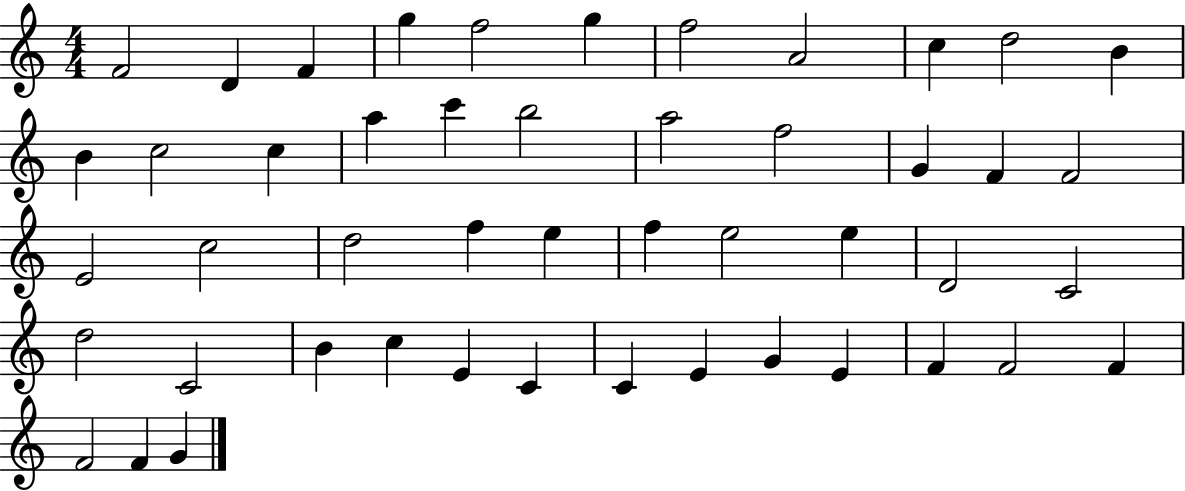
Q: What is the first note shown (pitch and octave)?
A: F4